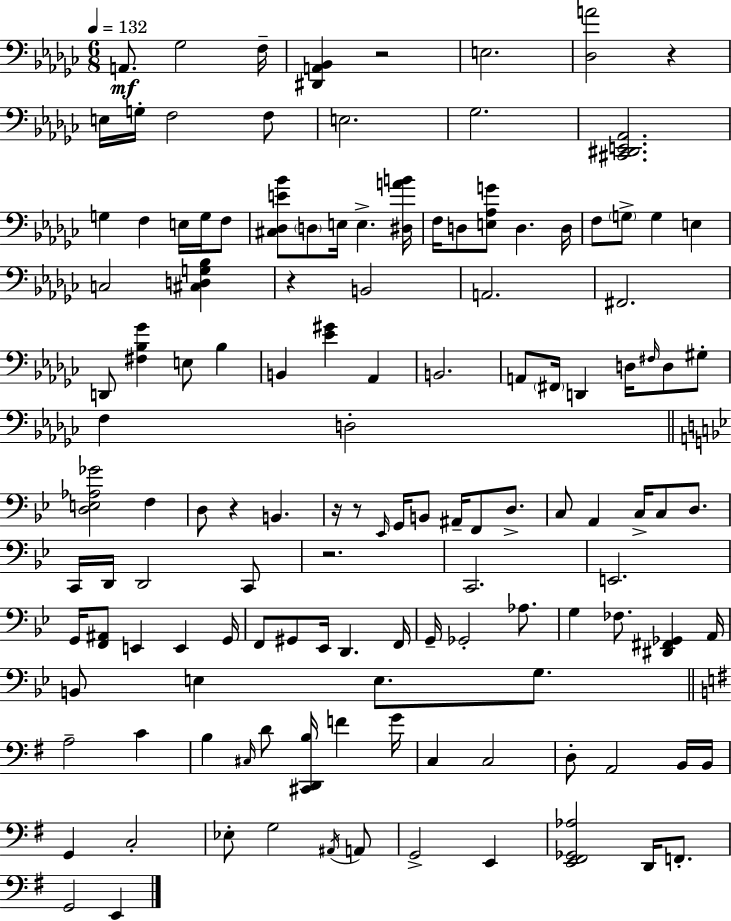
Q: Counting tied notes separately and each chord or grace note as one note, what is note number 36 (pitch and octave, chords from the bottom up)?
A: A2